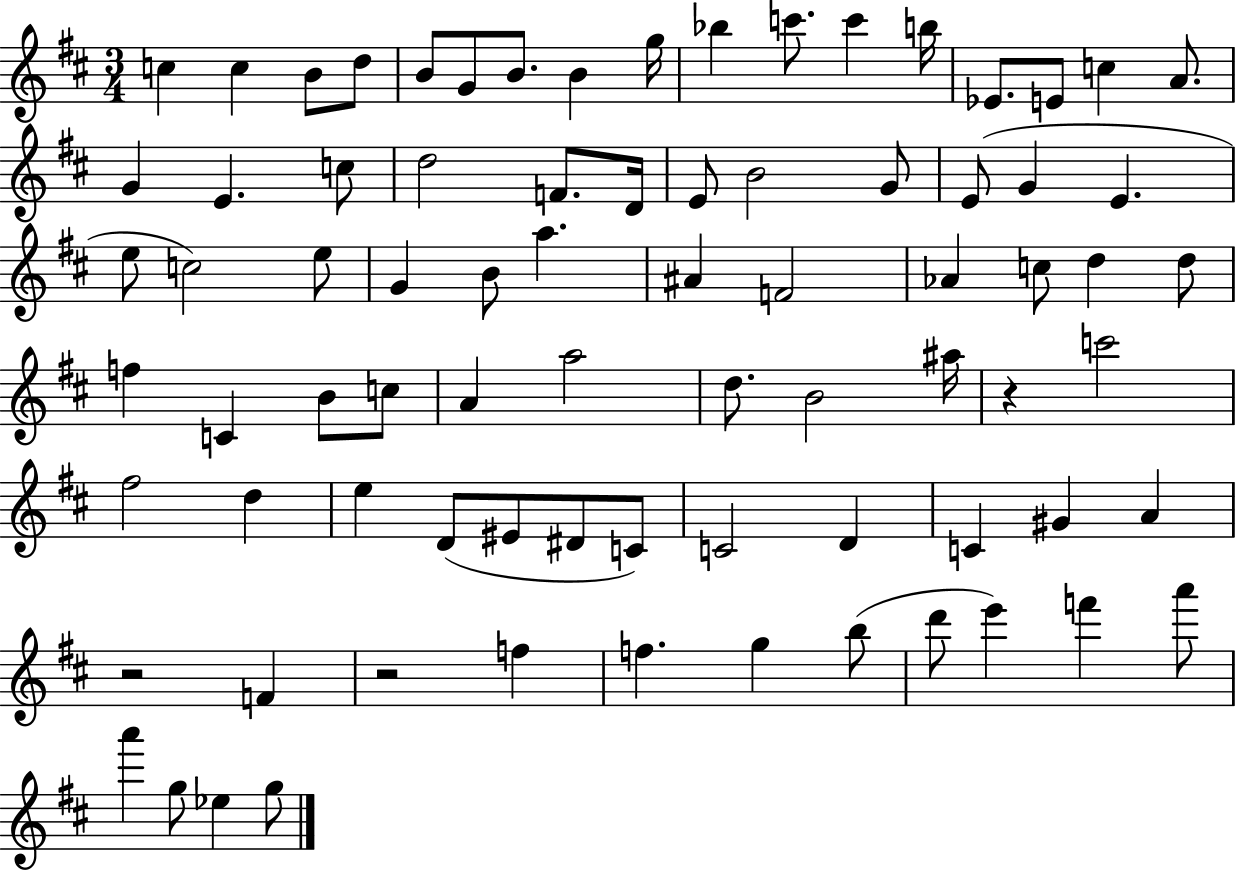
C5/q C5/q B4/e D5/e B4/e G4/e B4/e. B4/q G5/s Bb5/q C6/e. C6/q B5/s Eb4/e. E4/e C5/q A4/e. G4/q E4/q. C5/e D5/h F4/e. D4/s E4/e B4/h G4/e E4/e G4/q E4/q. E5/e C5/h E5/e G4/q B4/e A5/q. A#4/q F4/h Ab4/q C5/e D5/q D5/e F5/q C4/q B4/e C5/e A4/q A5/h D5/e. B4/h A#5/s R/q C6/h F#5/h D5/q E5/q D4/e E#4/e D#4/e C4/e C4/h D4/q C4/q G#4/q A4/q R/h F4/q R/h F5/q F5/q. G5/q B5/e D6/e E6/q F6/q A6/e A6/q G5/e Eb5/q G5/e